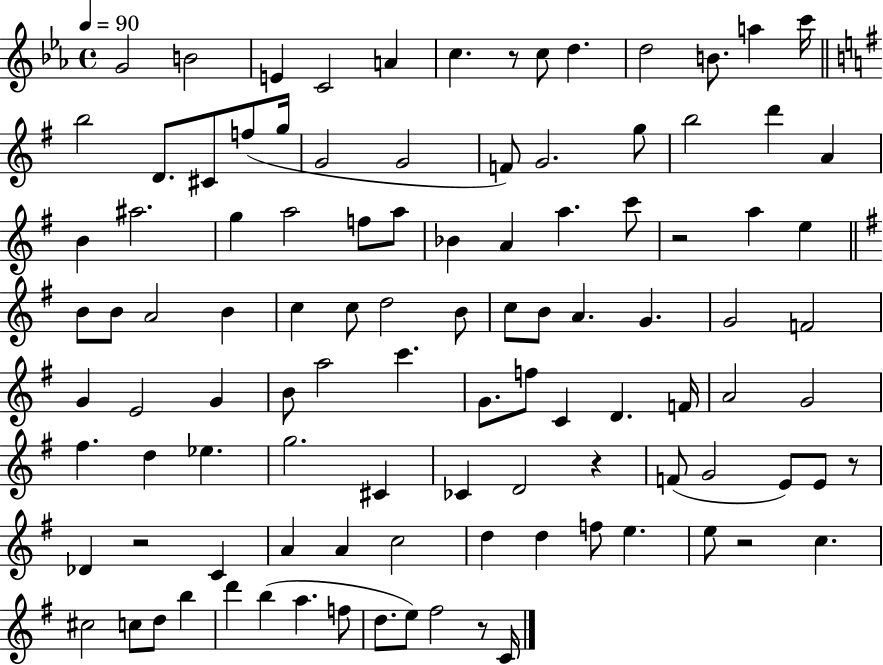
{
  \clef treble
  \time 4/4
  \defaultTimeSignature
  \key ees \major
  \tempo 4 = 90
  g'2 b'2 | e'4 c'2 a'4 | c''4. r8 c''8 d''4. | d''2 b'8. a''4 c'''16 | \break \bar "||" \break \key g \major b''2 d'8. cis'8 f''8( g''16 | g'2 g'2 | f'8) g'2. g''8 | b''2 d'''4 a'4 | \break b'4 ais''2. | g''4 a''2 f''8 a''8 | bes'4 a'4 a''4. c'''8 | r2 a''4 e''4 | \break \bar "||" \break \key g \major b'8 b'8 a'2 b'4 | c''4 c''8 d''2 b'8 | c''8 b'8 a'4. g'4. | g'2 f'2 | \break g'4 e'2 g'4 | b'8 a''2 c'''4. | g'8. f''8 c'4 d'4. f'16 | a'2 g'2 | \break fis''4. d''4 ees''4. | g''2. cis'4 | ces'4 d'2 r4 | f'8( g'2 e'8) e'8 r8 | \break des'4 r2 c'4 | a'4 a'4 c''2 | d''4 d''4 f''8 e''4. | e''8 r2 c''4. | \break cis''2 c''8 d''8 b''4 | d'''4 b''4( a''4. f''8 | d''8. e''8) fis''2 r8 c'16 | \bar "|."
}